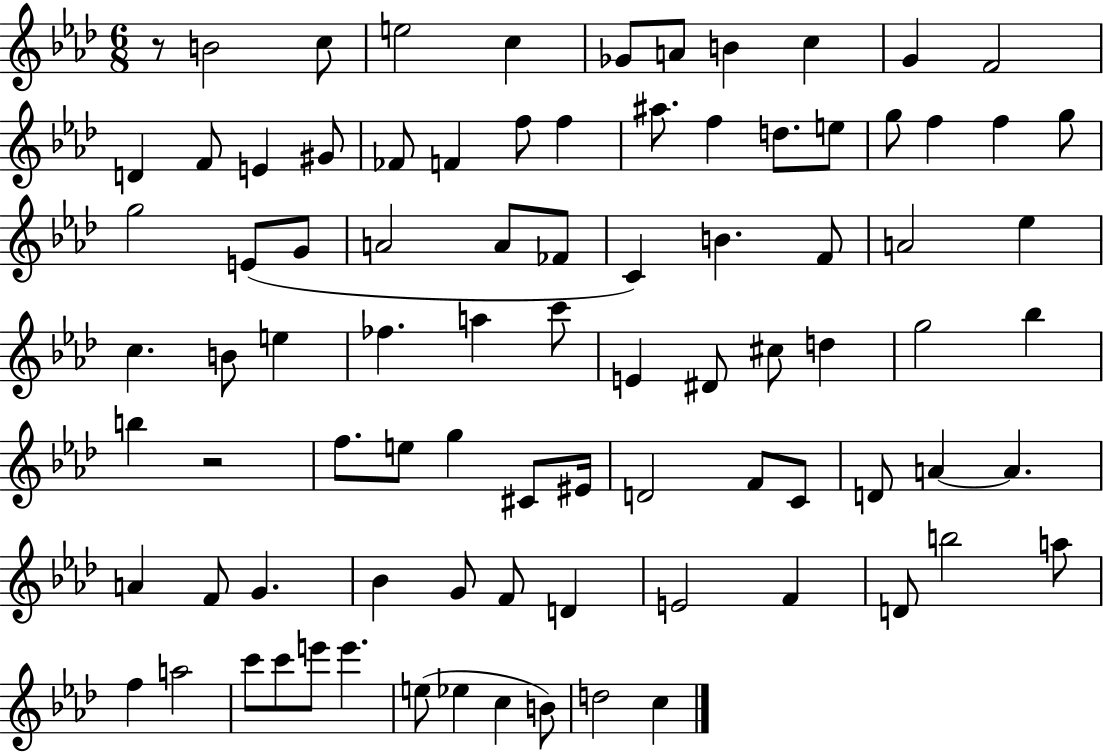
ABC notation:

X:1
T:
M:6/8
L:1/8
K:Ab
z =B4 c | =e4 c2 | _G =A =B2 c2 | G2 F4 |
=D2 F =E2 ^G | _F =F2 =f =f2 | ^a3/2 f2 =d3/2 =e | g f2 f2 g |
g4 (=E G | =A4 =A _F | C2) =B3 F | =A4 e2 |
c3 =B =e2 | _f3 =a2 c' | =E2 ^D ^c =d2 | g4 b2 |
=b2 z4 | f3/2 =e g2 ^C ^E/2 | =D4 F C | =D =A2- =A3 |
=A2 F G3 | B2 G F =D2 | =E4 F2 | =D =b4 =a |
f2 =a4 | c' c' =e' =e'3 | (=e _e2 c2 =B) | =d4 c2 |]